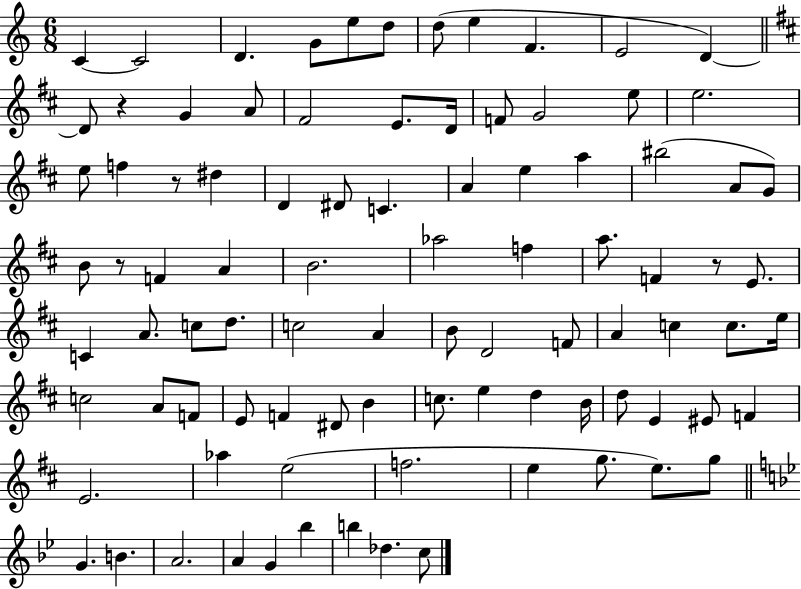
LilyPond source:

{
  \clef treble
  \numericTimeSignature
  \time 6/8
  \key c \major
  c'4~ c'2 | d'4. g'8 e''8 d''8 | d''8( e''4 f'4. | e'2 d'4~) | \break \bar "||" \break \key b \minor d'8 r4 g'4 a'8 | fis'2 e'8. d'16 | f'8 g'2 e''8 | e''2. | \break e''8 f''4 r8 dis''4 | d'4 dis'8 c'4. | a'4 e''4 a''4 | bis''2( a'8 g'8) | \break b'8 r8 f'4 a'4 | b'2. | aes''2 f''4 | a''8. f'4 r8 e'8. | \break c'4 a'8. c''8 d''8. | c''2 a'4 | b'8 d'2 f'8 | a'4 c''4 c''8. e''16 | \break c''2 a'8 f'8 | e'8 f'4 dis'8 b'4 | c''8. e''4 d''4 b'16 | d''8 e'4 eis'8 f'4 | \break e'2. | aes''4 e''2( | f''2. | e''4 g''8. e''8.) g''8 | \break \bar "||" \break \key bes \major g'4. b'4. | a'2. | a'4 g'4 bes''4 | b''4 des''4. c''8 | \break \bar "|."
}